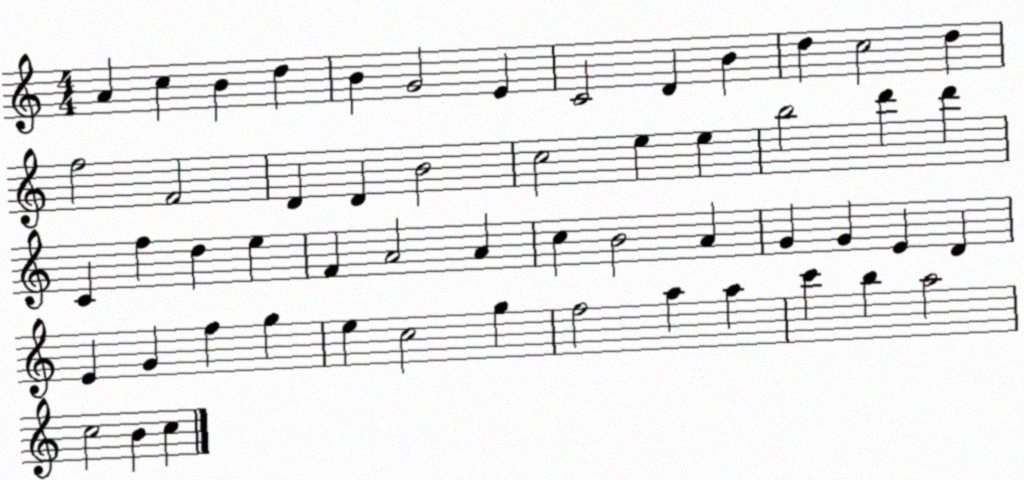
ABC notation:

X:1
T:
M:4/4
L:1/8
K:C
A2 c2 B2 d2 | B2 G4 E2 | C4 D2 B2 | d2 c4 d2 |
f4 F4 | D2 D2 B4 | c4 e2 e2 | b4 d'2 d'2 |
C2 f2 d2 e2 | F2 A4 A2 | c2 B4 A2 | G2 G2 E2 D2 |
E2 G2 f2 g2 | e2 c4 g2 | f4 a2 a2 | c'2 b2 a4 |
c4 B2 c2 |]